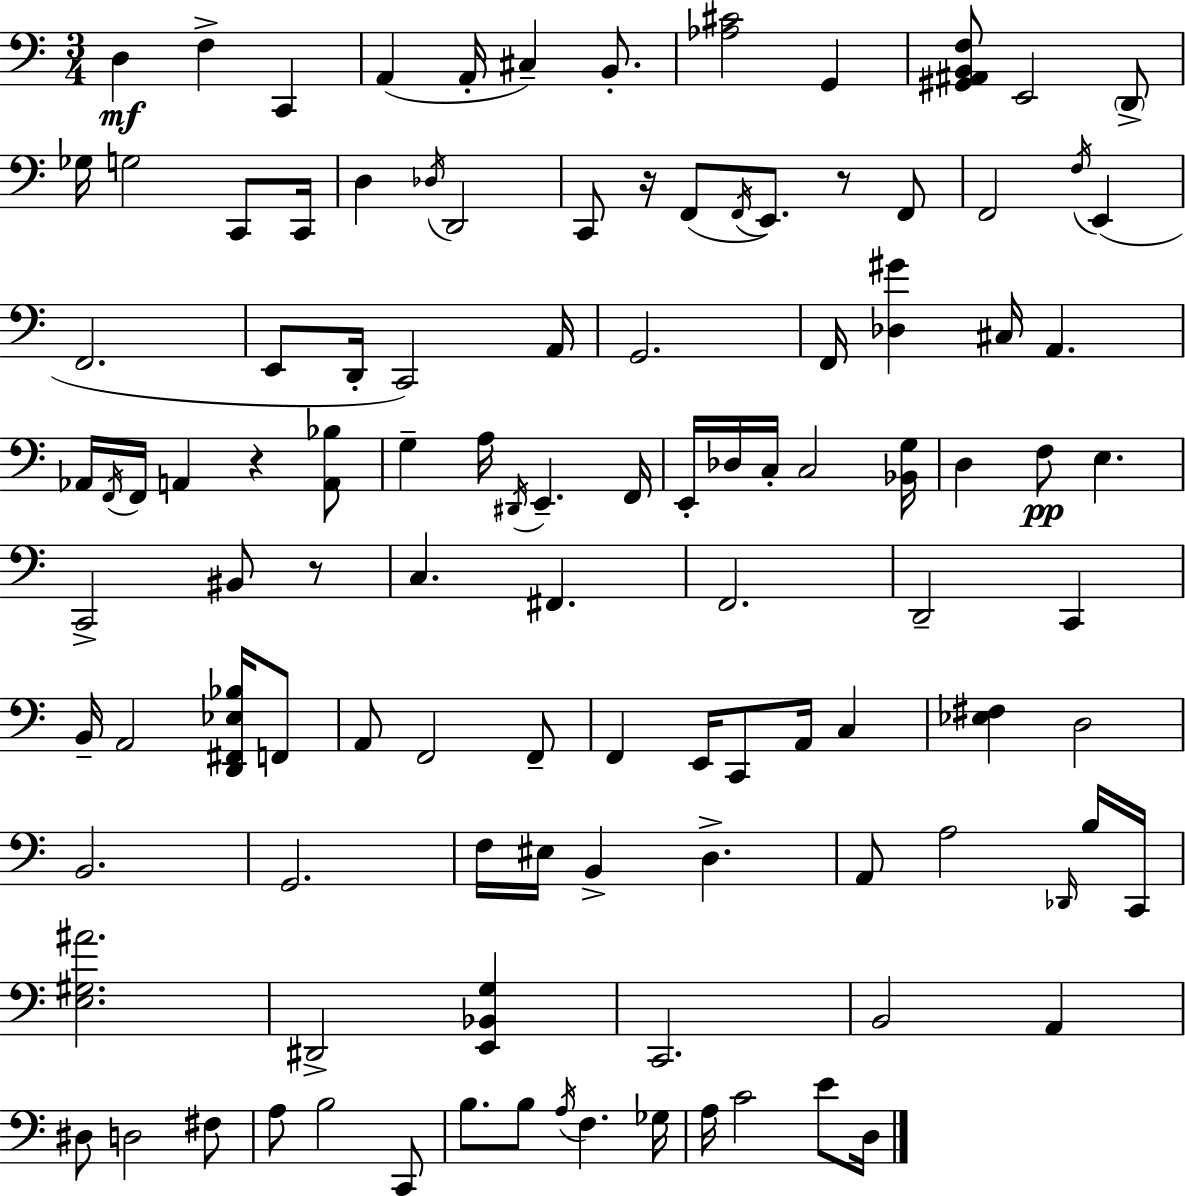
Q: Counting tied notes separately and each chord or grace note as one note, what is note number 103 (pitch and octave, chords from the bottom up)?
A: F3